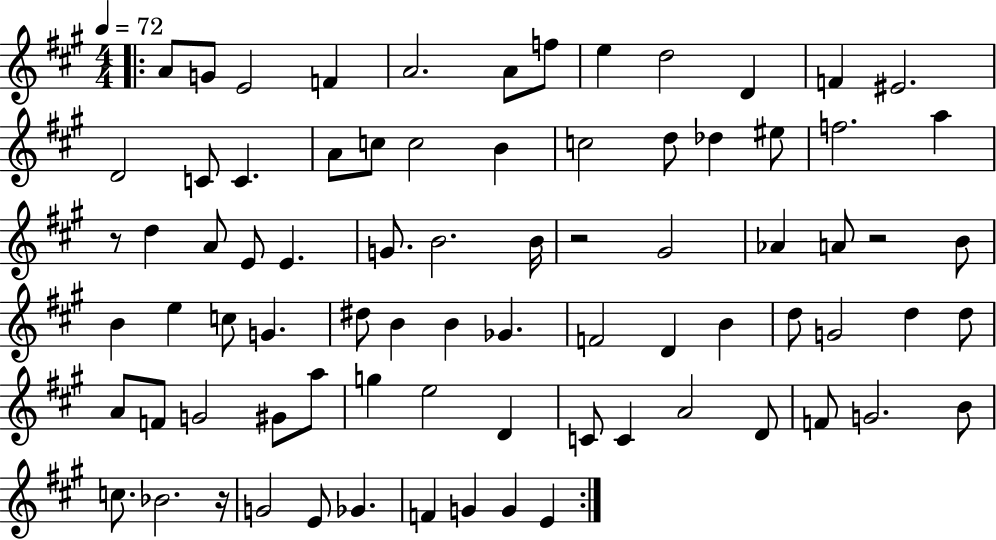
X:1
T:
M:4/4
L:1/8
Q:1/4=72
K:A
|: A =G E4 =F2 | A6 A =f | e2 d4 D2 | =F2 ^E6 |
D4 =C =C3 | A =c =c4 B2 | =c4 d _d2 ^e | =f6 a2 |
z d2 A E E3 | =G3/2 B6 B/2 | z4 G4 | _A2 =A z4 B |
B2 e2 =c =G3 | ^d B2 B2 _G3 | =F4 D2 B2 | d =G4 d2 d |
A =F =G4 ^G a | =g2 e4 D2 | =C =C2 A4 D | =F =G6 B |
=c3/2 _B6 z/2 | =G4 E _G3 | =F2 =G2 =G2 E2 :|